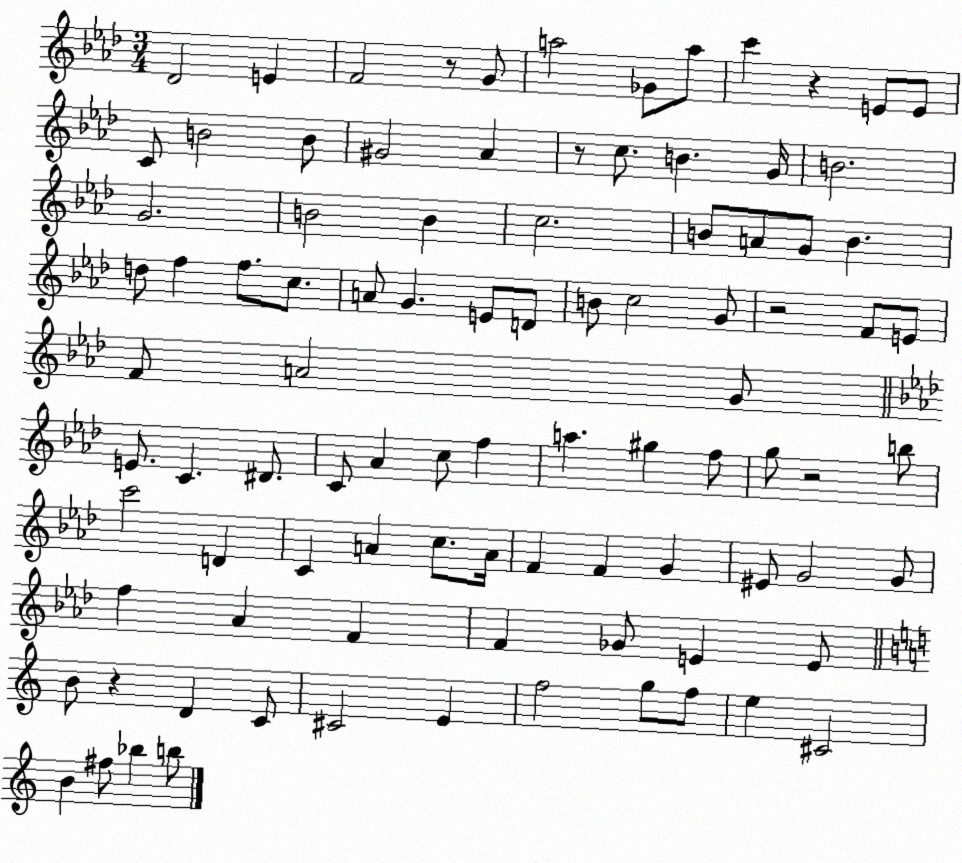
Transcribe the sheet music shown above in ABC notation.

X:1
T:
M:3/4
L:1/8
K:Ab
D4 =E2 | F4 z G | =a4 _G =a | c'2 z2 =E =E |
C =B4 =B | ^G4 A2 | z c3/2 =B3 G/2 | =B6 |
G6 | =B4 =B2 | c6 | =B =A G =B3 |
=d f2 f3/2 c3/2 | =A G3 =E =D | =B c4 G | z4 F =E |
F =A4 G ||
K:Ab
=E3/2 C3 ^D3/2 | C A2 c f2 | =a3 ^g2 f | g z4 =b |
c'4 =D2 | C2 =A2 c3/2 =A/2 | F2 F2 G2 | ^E G4 G |
f2 A2 F2 | F2 _G =E2 =E ||
K:Am
B z2 D2 C | ^C4 E2 | f4 g f | e2 ^C4 |
B2 ^f _b2 =b |]